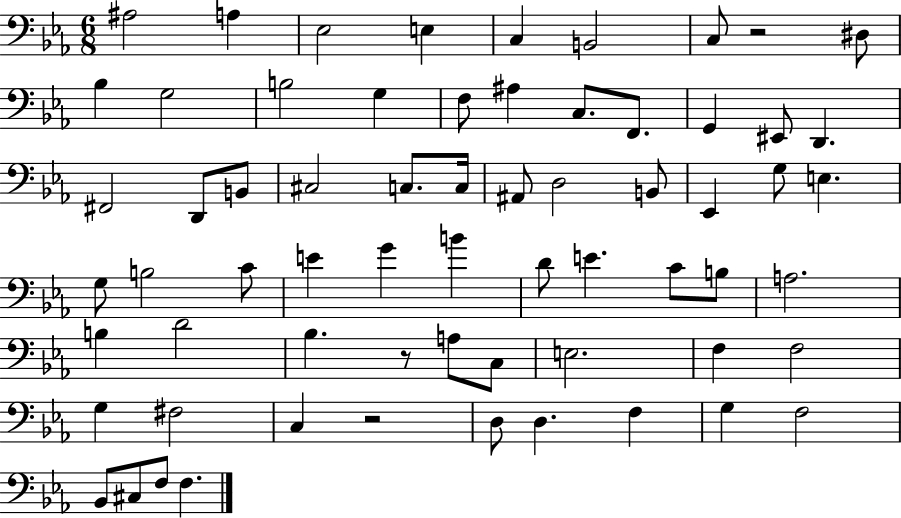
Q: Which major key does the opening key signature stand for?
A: Eb major